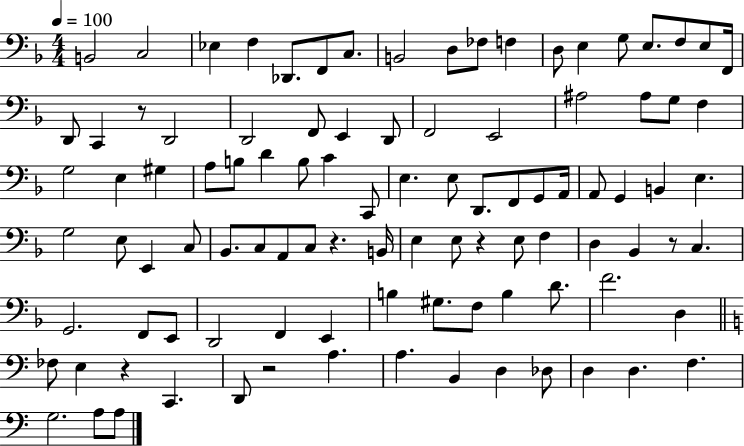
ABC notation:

X:1
T:
M:4/4
L:1/8
Q:1/4=100
K:F clef=bass
=B,,4 C,4 | _E,2 F,2 _D,,3/2 F,, C,3/2 | =B,,4 D, _F, =F,2 | D, E,2 G, E,3/2 F, E, F,,/2 |
D,, C,,2 z D,,4 | D,,4 F,, E,,2 D,, | F,,4 E,,4 | ^A,4 ^A, G, F,2 |
G,4 E,2 ^G,2 | A, =B, D2 =B, C2 C,, | E,3 E, D,,3/2 F,, G,, A,,/2 | A,, G,,2 =B,,2 E,3 |
G,4 E, E,,2 C, | B,,3/2 C, A,, C, z3 =B,,/2 | E,2 E, z2 E, F,2 | D,2 B,,2 z C,3 |
G,,6 F,, E,, | D,,4 F,,2 E,,2 | =B,2 ^G,3/2 F, =B,2 D3/2 | F6 D,2 ||
K:C clef=bass
_F, E,2 z2 C,,3 | D,, z4 A,3 | A,3 B,,2 D,2 _D, | D,2 D,3 F,3 |
G,6 A, A, |]